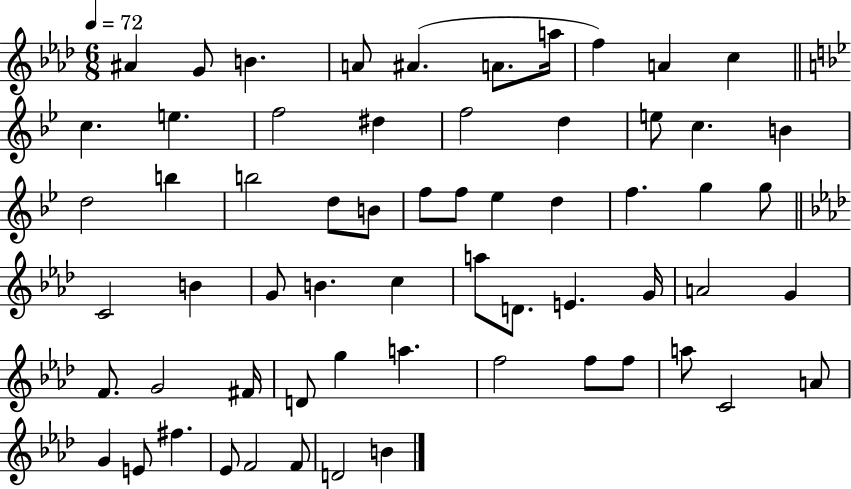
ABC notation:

X:1
T:
M:6/8
L:1/8
Q:1/4=72
K:Ab
^A2 G =B3 | =A (^A3 =A3/2 =a/2 | f2) =A2 c2 ||
K:Bb
c3 =e3 | f4 ^d2 | f4 d2 | =e c3 =B2 |
d4 =b2 | =b4 d =B | f f e2 d2 | f3 g2 g ||
K:Ab
C4 =B2 | G =B3 c2 | =a =D3/2 =E3 G/2 | =A4 G2 |
F3/2 G4 ^F/2 | =D g2 =a3 | f4 f f | =a C4 =A |
G2 =E ^f3 | E F4 F | =D4 =B2 |]